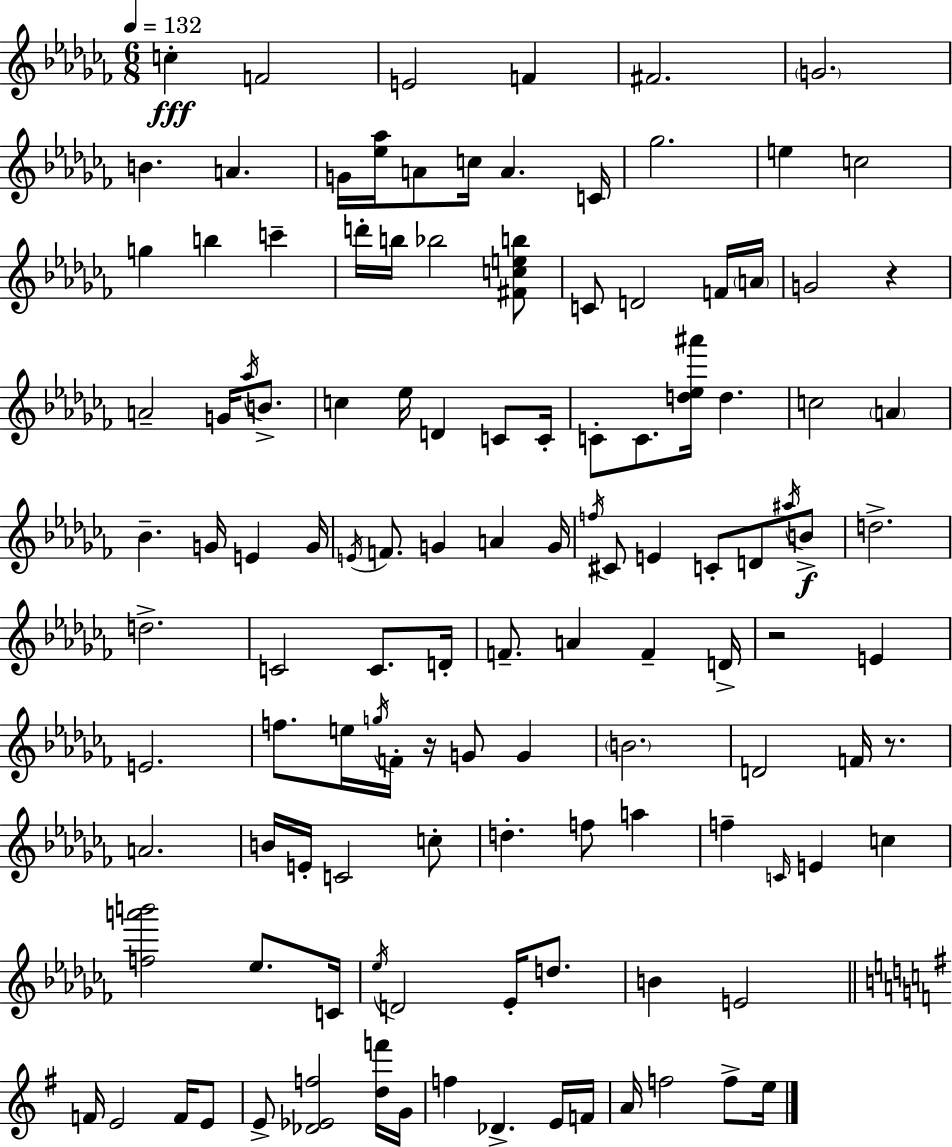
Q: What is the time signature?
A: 6/8